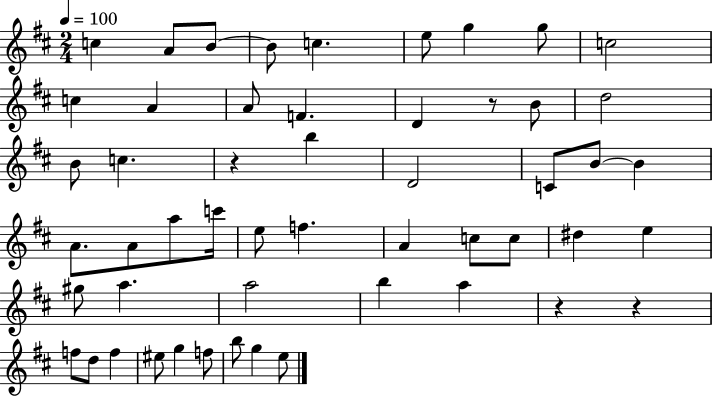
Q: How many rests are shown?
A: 4